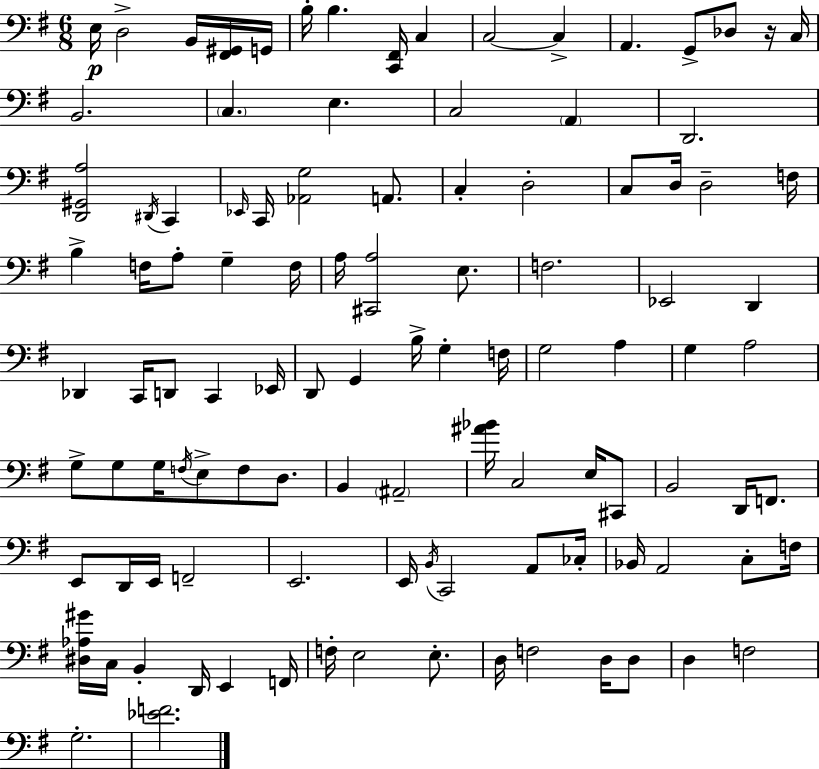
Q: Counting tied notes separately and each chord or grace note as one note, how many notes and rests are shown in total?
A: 107